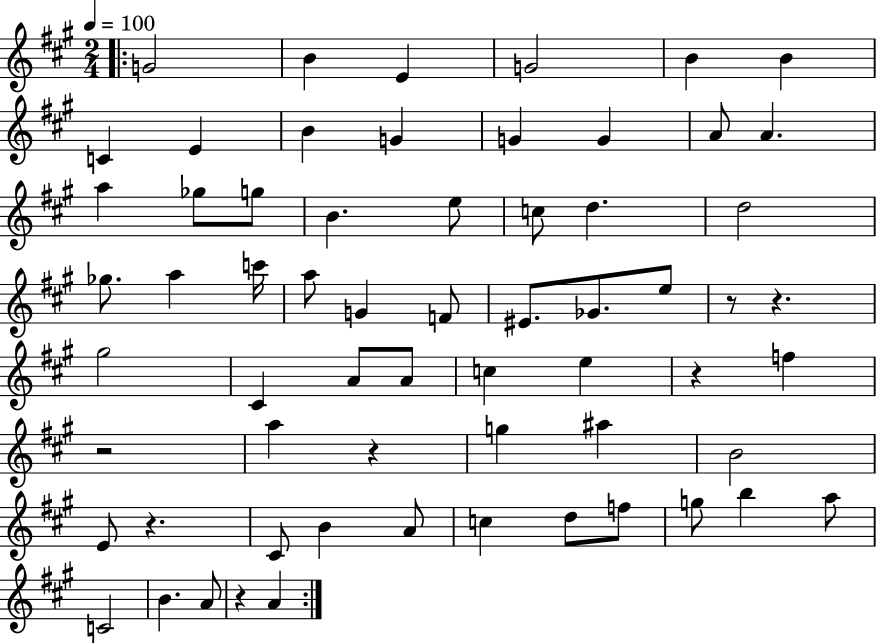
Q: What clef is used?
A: treble